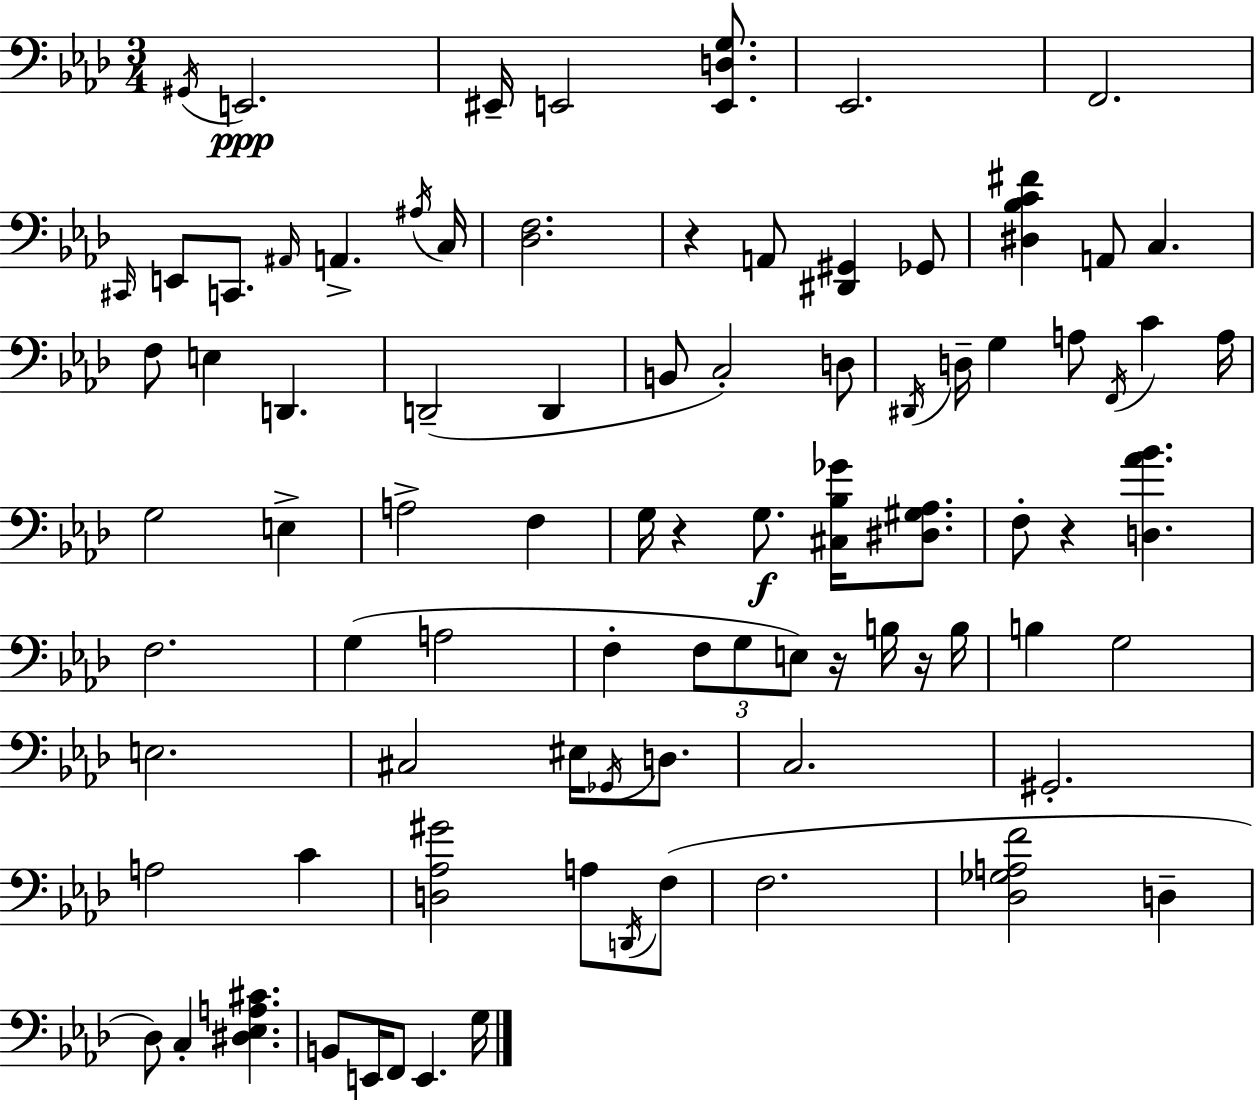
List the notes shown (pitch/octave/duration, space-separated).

{G#2/s} E2/h. E#2/s E2/h [E2,D3,G3]/e. Eb2/h. F2/h. {C#2/s} E2/e C2/e. {A#2/s} A2/q. {A#3/s} C3/s [Db3,F3]/h. R/q A2/e [D#2,G#2]/q Gb2/e [D#3,Bb3,C4,F#4]/q A2/e C3/q. F3/e E3/q D2/q. D2/h D2/q B2/e C3/h D3/e {D#2/s} D3/s G3/q A3/e {F2/s} C4/q A3/s G3/h E3/q A3/h F3/q G3/s R/q G3/e. [C#3,Bb3,Gb4]/s [D#3,G#3,Ab3]/e. F3/e R/q [D3,Ab4,Bb4]/q. F3/h. G3/q A3/h F3/q 3(F3/e G3/e E3/e) R/s B3/s R/s B3/s B3/q G3/h E3/h. C#3/h E#3/s {Gb2/s} D3/e. C3/h. G#2/h. A3/h C4/q [D3,Ab3,G#4]/h A3/e {D2/s} F3/e F3/h. [Db3,Gb3,A3,F4]/h D3/q Db3/e C3/q [D#3,Eb3,A3,C#4]/q. B2/e E2/s F2/e E2/q. G3/s